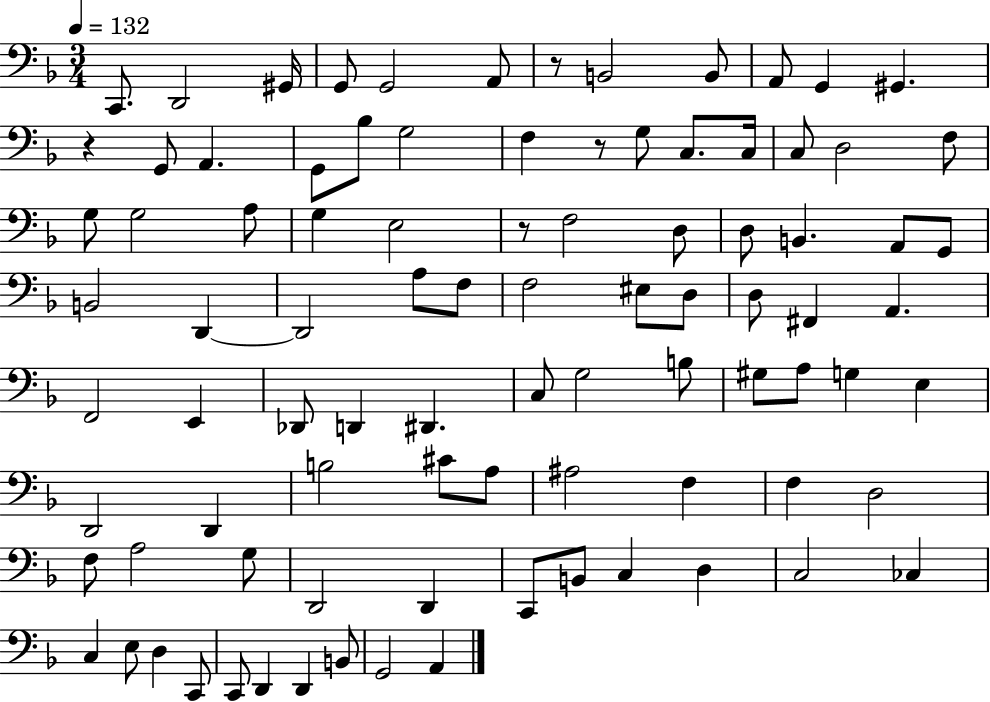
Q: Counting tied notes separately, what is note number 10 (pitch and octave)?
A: G2